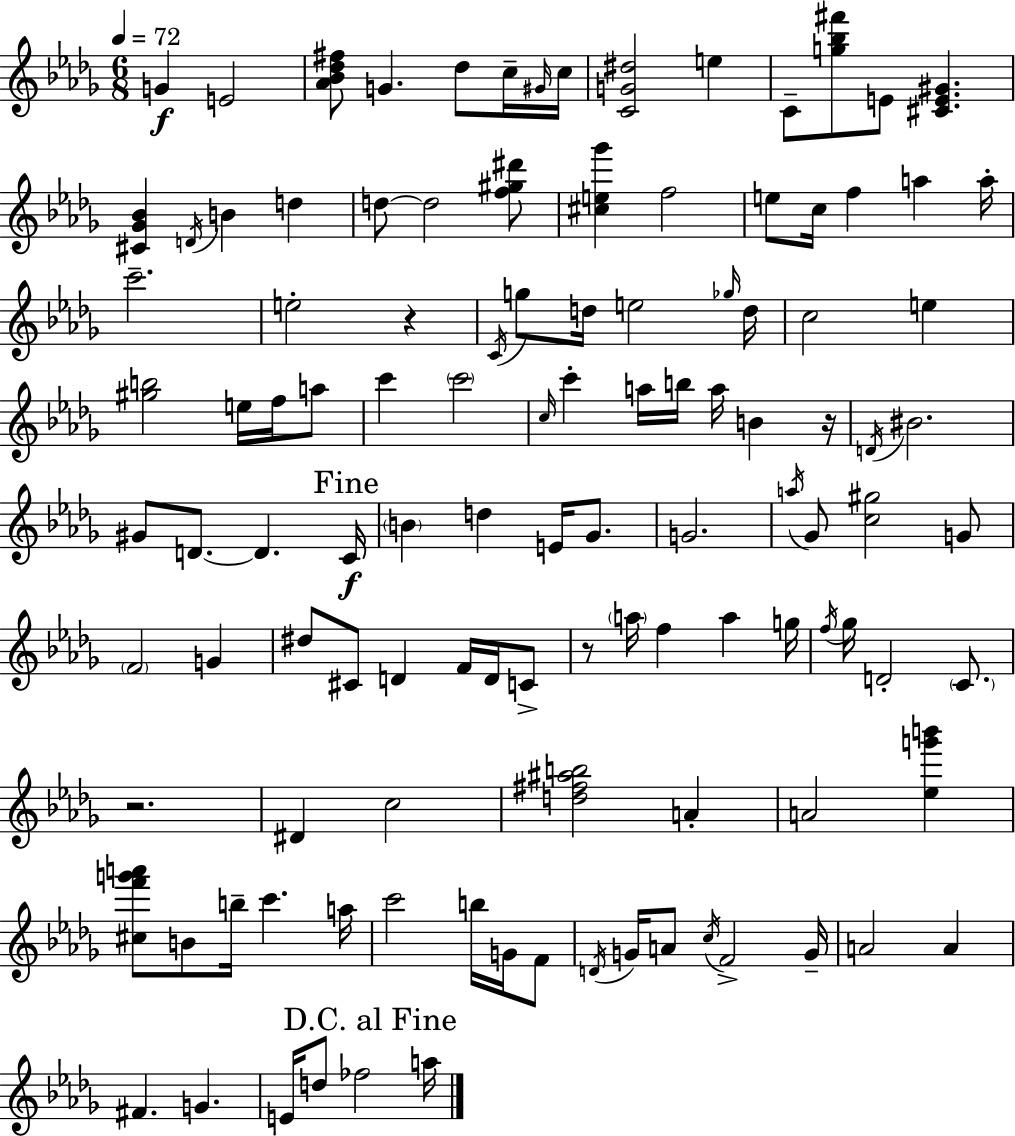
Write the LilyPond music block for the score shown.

{
  \clef treble
  \numericTimeSignature
  \time 6/8
  \key bes \minor
  \tempo 4 = 72
  g'4\f e'2 | <aes' bes' des'' fis''>8 g'4. des''8 c''16-- \grace { gis'16 } c''16 | <c' g' dis''>2 e''4 | c'8-- <g'' bes'' fis'''>8 e'8 <cis' e' gis'>4. | \break <cis' ges' bes'>4 \acciaccatura { d'16 } b'4 d''4 | d''8~ d''2 <f'' gis'' dis'''>8 | <cis'' e'' ges'''>4 f''2 | e''8 c''16 f''4 a''4 a''16-. | \break c'''2.-- | e''2-. r4 | \acciaccatura { c'16 } g''8 d''16 e''2 \grace { ges''16 } d''16 | c''2 e''4 | \break <gis'' b''>2 e''16 f''16 a''8 | c'''4 \parenthesize c'''2 | \grace { c''16 } c'''4-. a''16 b''16 a''16 b'4 r16 | \acciaccatura { d'16 } bis'2. | \break gis'8 d'8.~ d'4. c'16\f | \once \override Score.RehearsalMark.break-visibility = #begin-of-line-invisible \once \override Score.RehearsalMark.self-alignment-X = #RIGHT \mark "Fine" \parenthesize b'4 d''4 e'16 ges'8. | g'2. | \acciaccatura { a''16 } ges'8 <c'' gis''>2 g'8 | \break \parenthesize f'2 g'4 | dis''8 cis'8 d'4 f'16 d'16 c'8-> | r8 \parenthesize a''16 f''4 a''4 g''16 | \acciaccatura { f''16 } ges''16 d'2-. \parenthesize c'8. | \break r2. | dis'4 c''2 | <d'' fis'' ais'' b''>2 a'4-. | a'2 <ees'' g''' b'''>4 | \break <cis'' f''' g''' a'''>8 b'8 b''16-- c'''4. a''16 | c'''2 b''16 g'16 f'8 | \acciaccatura { d'16 } g'16 a'8 \acciaccatura { c''16 } f'2-> g'16-- | a'2 a'4 | \break fis'4. g'4. | e'16 d''8 fes''2 a''16 | \once \override Score.RehearsalMark.break-visibility = #begin-of-line-invisible \once \override Score.RehearsalMark.self-alignment-X = #RIGHT \mark "D.C. al Fine" \bar "|."
}